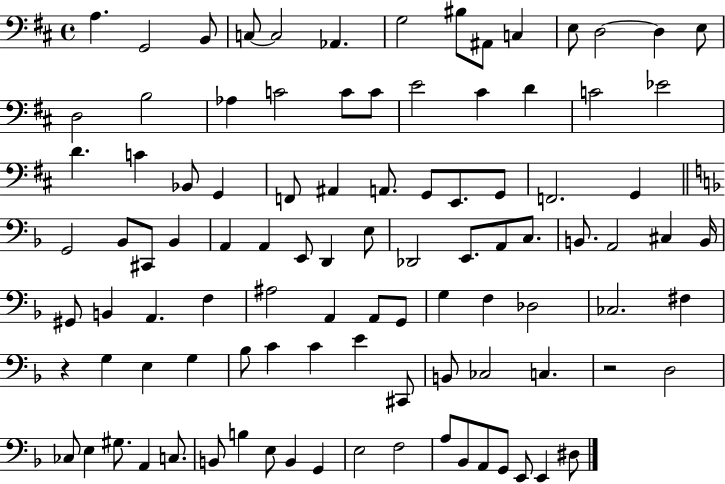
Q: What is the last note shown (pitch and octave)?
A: D#3